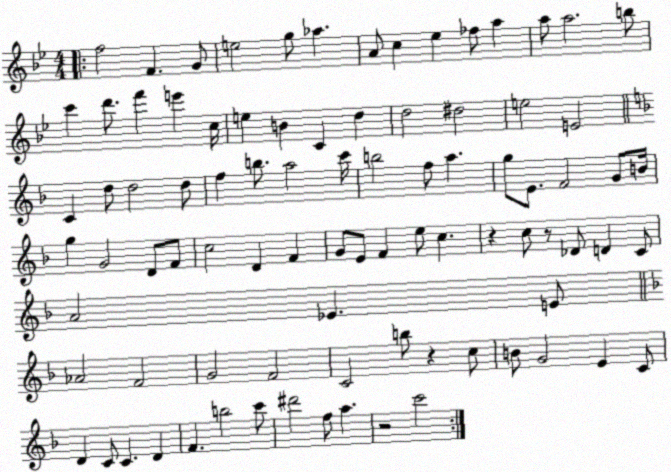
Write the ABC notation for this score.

X:1
T:
M:4/4
L:1/8
K:Bb
|: f4 F3 G | =e4 g _a3 | A c2 e2 _f a2 | a a6 =b |
c'2 d'3/2 f'2 =e'2 c/2 | =e2 =B2 C2 d2 | d4 ^d4 | =e4 =E4 ||
K:F
C2 d d4 d | f2 =b3/2 a4 c'/2 | =b4 f a3 | g E3/2 F4 G =B/2 |
g2 G4 D F | c4 D2 F2 | G E F2 e c3 | z2 c z _D =D2 C |
A4 _E3 =E ||
K:F
_A4 F4 | G4 F4 | C4 =b z2 c | =B G4 E2 C |
D2 C C3 D2 | F3 =b4 c' | ^d'4 f a3 | z4 c'4 :|